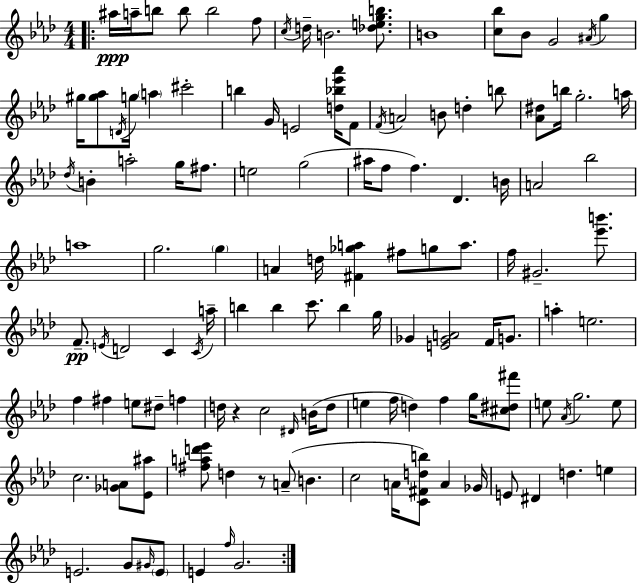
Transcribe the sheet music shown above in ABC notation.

X:1
T:
M:4/4
L:1/8
K:Ab
|: !ppp!^a/2 !tenuto!=a/2 =b =b =b4 f | {/c/2} !tenuto!=d/2 =B6 [_d=eg=b]3/2 | =B8 | [cb] B G4 {/^A/2} g2 |
^g/2 [^ga] {/=D/2} =g/2 =a2 .^c'4 | =b2 G/2 =E4 [=d_b_e'a']/2 F | {/F/2} =A4 =B .=d2 =b | [A^d] =b/2 .g6 =a/2 |
{/d/2} .=B2 .=a4 g/2 ^f3/2 | =e4 (g4 | ^a/2 f f3) D3 =B/2 | =A4 b4 |
=a8 | g6 g2 | =A2 =d/2 [^F_g=a]2 ^f =g =a3/2 | f/2 !tenuto!^G6 [e'=b']3/2 |
!pp!!tenuto!F3/2 {/=E/2} =D4 C2 {/C/2} !tenuto!=a/2 | =b2 =b2 c'3/2 =b2 g/2 | _G2 [=E_G=A]4 F/2 =G3/2 | .=a2 =e6 |
f2 ^f2 =e !tenuto!^d =f2 | =d/2 z2 c4 {^D/2} (=B/2 =d | =e2 f/2 =d2) f2 g/2 [^c^d^f'] | =e {/A/2} g6 =e |
c6 [_G=A] [E^a] | [^f=a=d'e'] =d2 z (!tenuto!=A =B3 | c4 =A/2 [C^F=d=b]) =A2 _G/2 | =E ^D2 =d3 =e2 |
=E6 G {^G/2} =E | =E2 {f/2} G6 :|